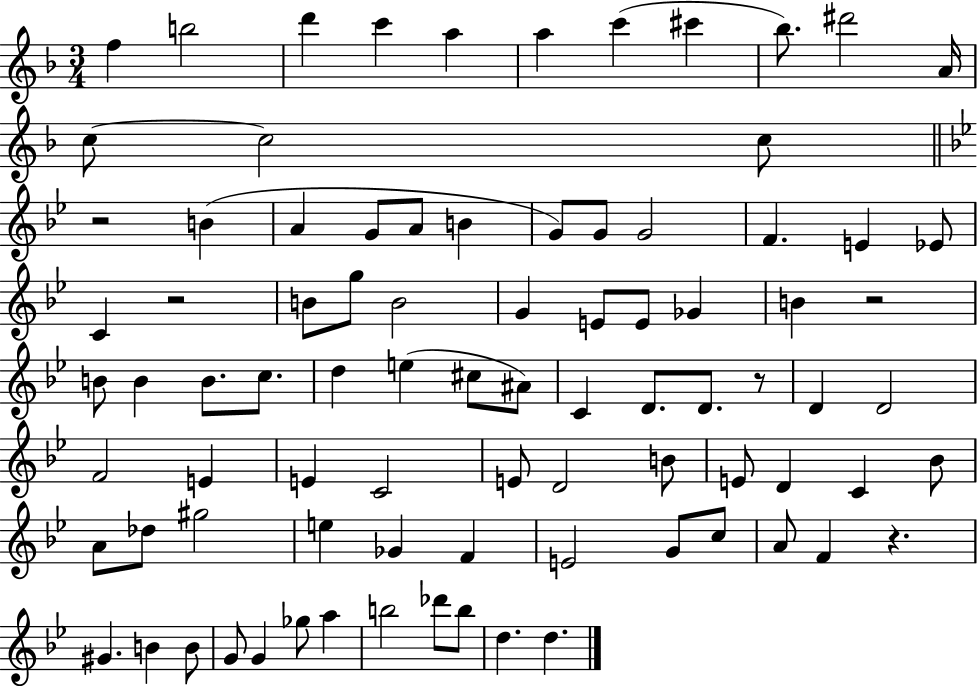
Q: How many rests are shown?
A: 5